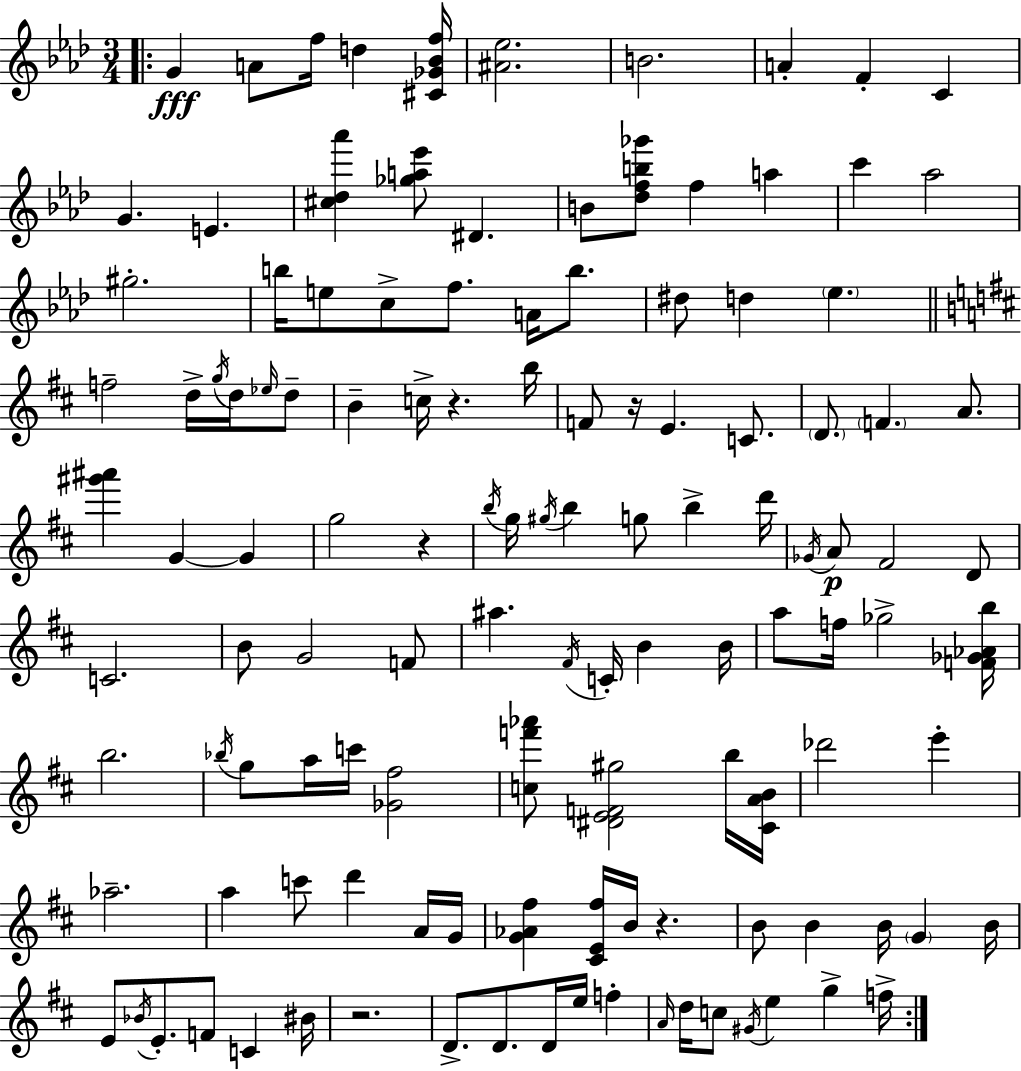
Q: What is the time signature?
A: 3/4